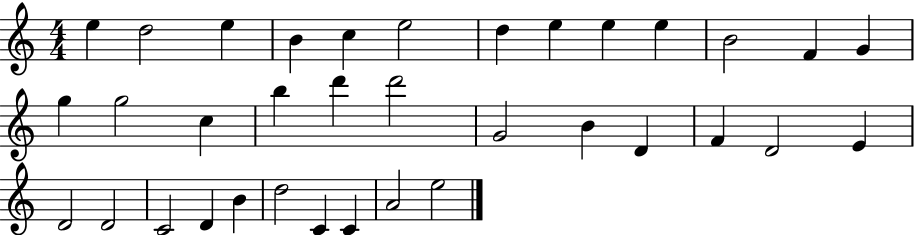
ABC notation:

X:1
T:
M:4/4
L:1/8
K:C
e2 d4 e2 | B2 c2 e4 | d2 e2 e2 e2 | B4 F2 G2 |
g2 g4 c2 | b2 d'2 d'4 | G4 B2 D2 | F2 D4 E2 |
D4 D4 | C4 D2 B2 | d4 C2 C2 | A4 e4 |]